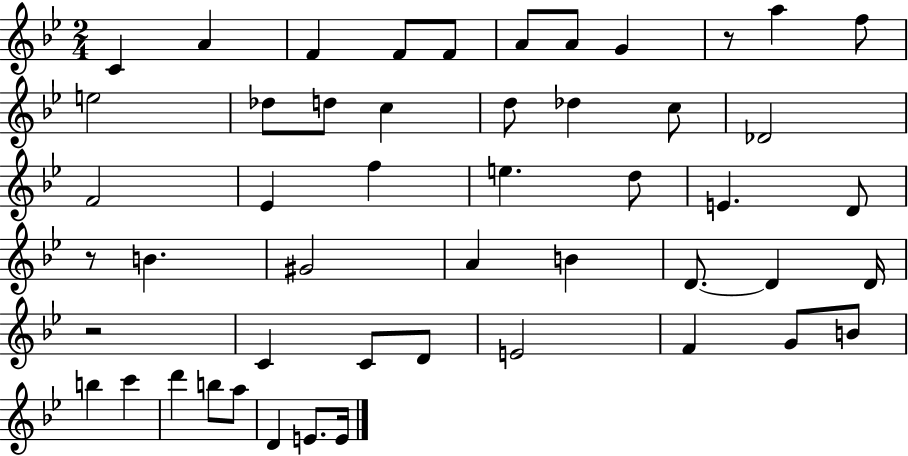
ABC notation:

X:1
T:
M:2/4
L:1/8
K:Bb
C2 A2 | F2 F F | A A G2 | z a2 f |
=e4 | _d =d c2 | d _d2 c | _D4 |
F4 | E2 f2 | =e3 d | =E3 D |
z =B3 | ^G4 | A2 =B2 | D3/2- D2 D/2 |
z4 | C2 C D | =E4 | F2 G =B |
=b2 c'2 | d'2 =b a | D2 =E3/2 =E/2 |]